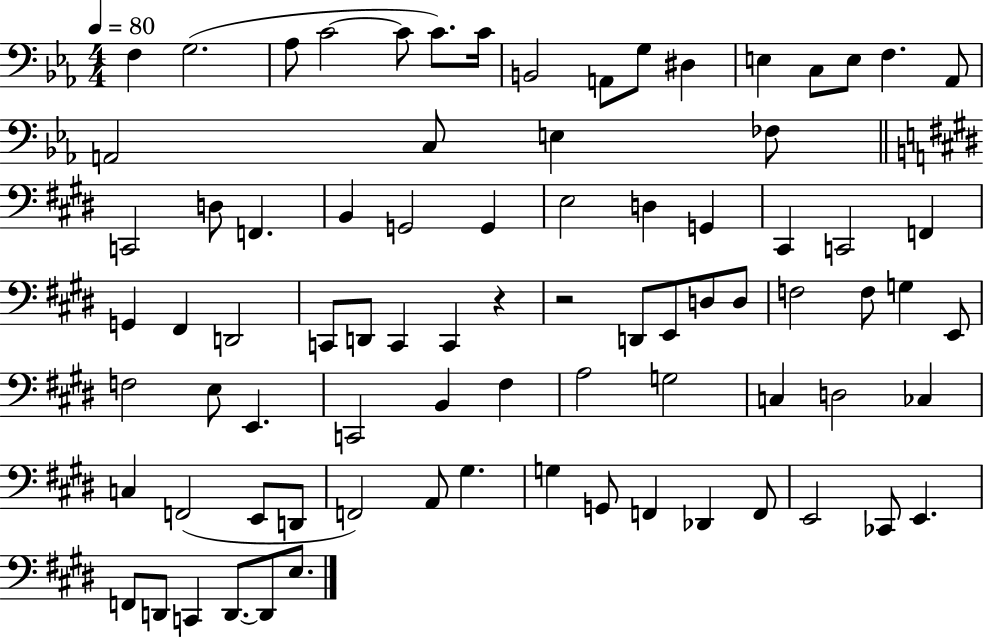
X:1
T:
M:4/4
L:1/8
Q:1/4=80
K:Eb clef=bass
F,2 (G,6 | A, C4- C C3/2) C/2 | =B,,4 =A,, G, ^D,2 | =E,2 C, =E, F,3 A,, |
=A,,4 C, =E,2 _F, ||
K:E clef=bass
=C,,4 =D, =F,,3 | B,,2 =G,,4 =G,,2 | E,4 =D,2 =G,,2 | C,,2 =C,,4 =F,,2 |
=G,,2 F,,2 =D,,4 | =C,, =D,, =C,,2 =C,,2 z2 | z4 =D,, E,, =D, =D, | =F,4 =F, =G,2 E,, |
=F,4 E, E,,3 | =C,,4 B,,2 F,2 | A,4 =G,4 | =C,2 =D,4 _C,2 |
=C,2 (=F,,4 E,, =D,, | =F,,4) A,, G,3 | =G,2 =G,, =F,,2 _D,,2 =F,, | E,,4 _C,, E,,3 |
=F,, =D,, =C,,2 =D,,3/2- =D,, E,3/2 |]